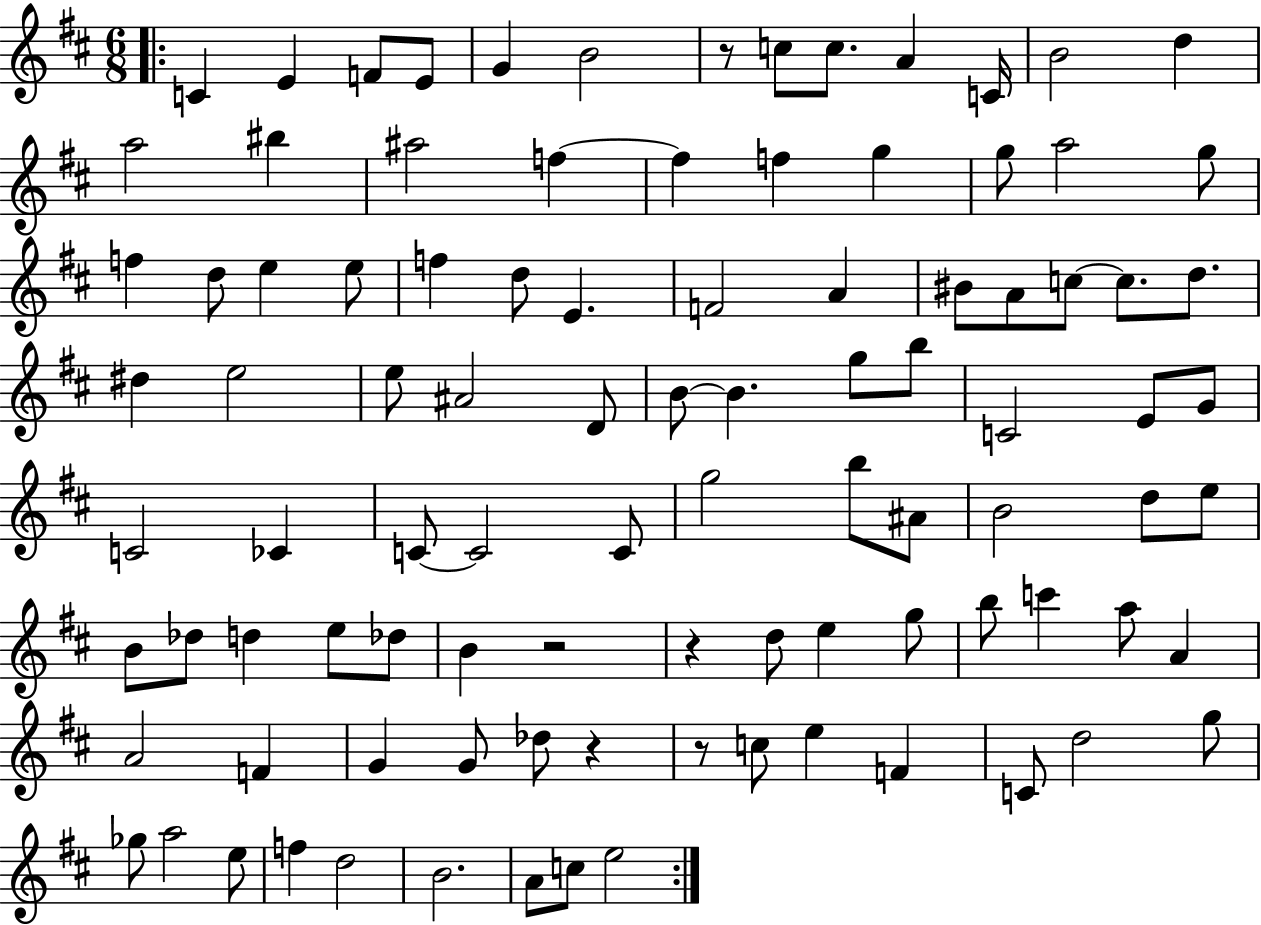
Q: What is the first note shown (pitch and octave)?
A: C4